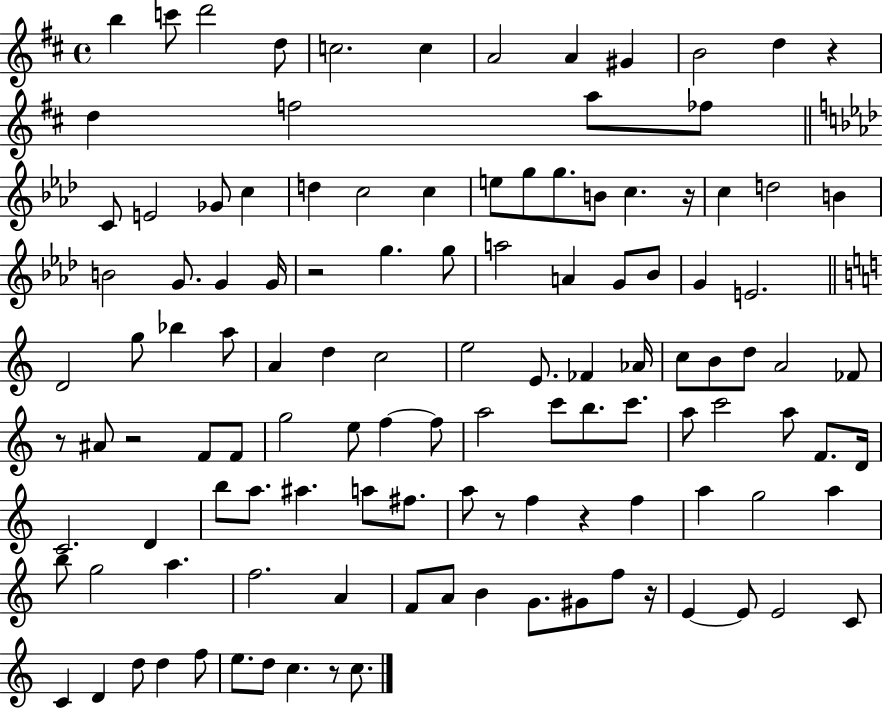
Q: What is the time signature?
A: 4/4